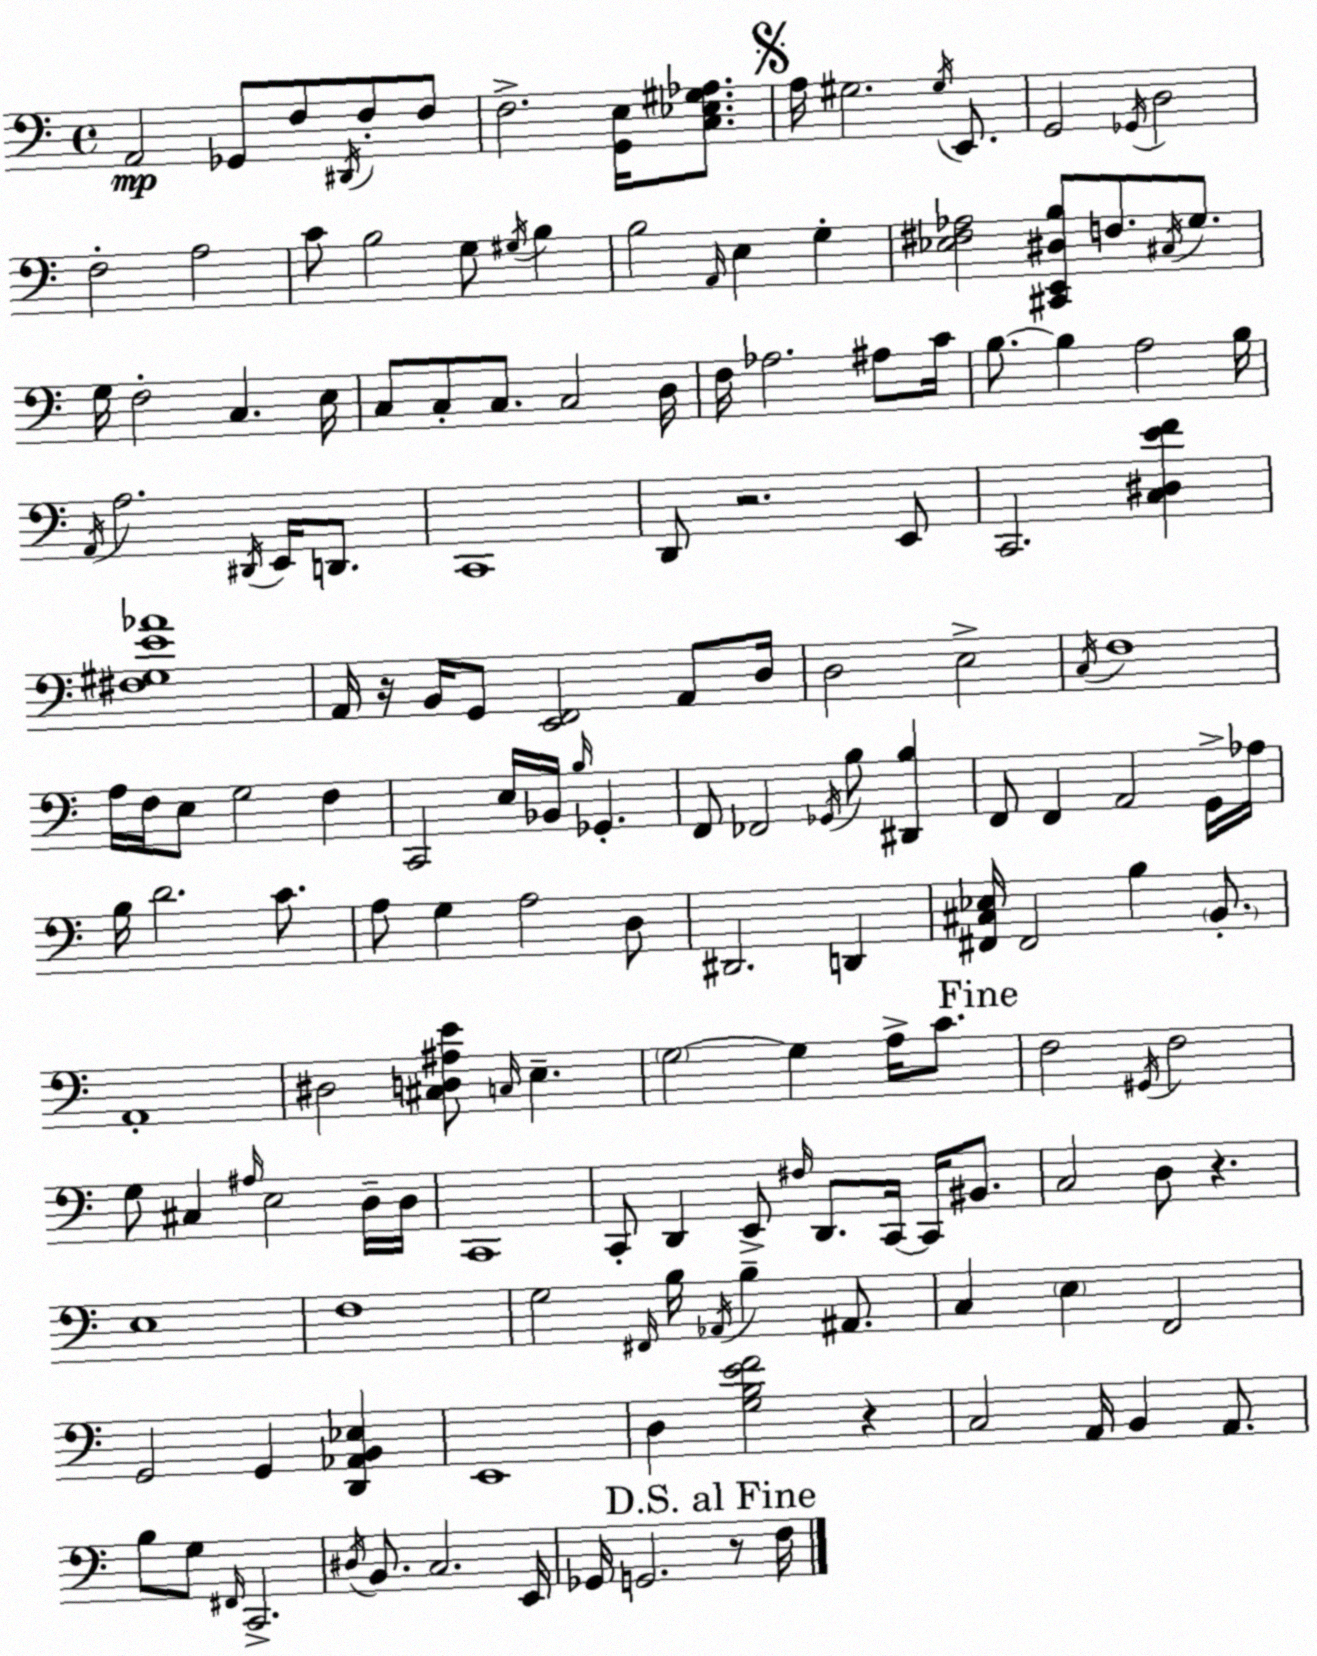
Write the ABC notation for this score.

X:1
T:
M:C
L:1/8
K:Am clef=bass
!mp!A,,4 _G,, F, {/^D,,/2} .F, F, | !accent!F,6 [G,,E,]/2 [C,_E,^G,_A,]3/2 !segno!| A,/2 ^G,6 {/^G,/2} E,,3/2 | G,,4 {/_G,,/2} D,4 |
.F,4 A,4 | C B,4 G, {/^G,/2} B,2 | B,4 {A,,/2} E,2 .G,2 | [_E,^F,_A,]4 [^C,,=E,,^D,B,] =F,3/2 {/^C,/2} G,3/2 |
G,/2 .F,4 C,3 E,/2 | C, .C, C,3/2 C,4 D,/2 | F,/2 _A,6 ^A, C/2 | B,3/2- B,2 A,4 B,/2 |
{/A,,/2} A,6 {/^D,,/2} E,,/2 =D,,3/2 | C,,8 | D,, z6 E,, | C,,6 [C,^D,EF]2 |
[^F,^G,E_A]8 | A,,/2 z/2 B,,/2 G,, [E,,F,,]4 A,, D,/2 | D,4 !accent!E,4 | {/C,/2} F,8 |
A,/2 F,/2 E, G,4 F,2 | C,,4 E,/2 _B,,/2 {=B,/2} ._G,,3 | F,, _F,,4 {/_G,,/2} B, [^D,,B,]2 | F,, F,,2 A,,4 !accent!G,,/2 _A,/2 |
B,/2 D6 C3/2 | A, G,2 A,4 D, | ^D,,6 =D,,2 | [^F,,^C,_E,]/2 ^F,,4 B,2 .B,,3/2 |
.A,,8 | ^D,4 [^C,=D,^A,E] {=C,/2} !tenuto!E,3 | G,4- G,2 !accent!A,/2 C3/2 "^Fine"| F,4 {/^G,,/2} F,4 |
G, ^C,2 {^A,/2} E,4 !tenuto!D,/2 D,/2 | C,,8 | .C,, D,,2 !accent!E,, {^F,/2} D,,3/2 C,,/2- C,,/2 ^B,,3/2 | C,4 D, z3 |
E,8 | F,8 | G,4 {^F,,/2} B,/2 {/_A,,/2} !tenuto!B,2 ^A,,3/2 | C,2 E,2 F,,4 |
G,,4 G,,2 [D,,_A,,B,,_E,]2 | E,,8 | D,2 [G,B,EF]4 z2 | C,4 A,,/2 B,,2 A,,3/2 |
B, G, {^F,,/2} !accent!C,,6 | {/^D,/2} B,,3/2 C,6 E,,/2 | _G,,/2 =G,,6 z F,/2 "^D.S. al Fine"|]